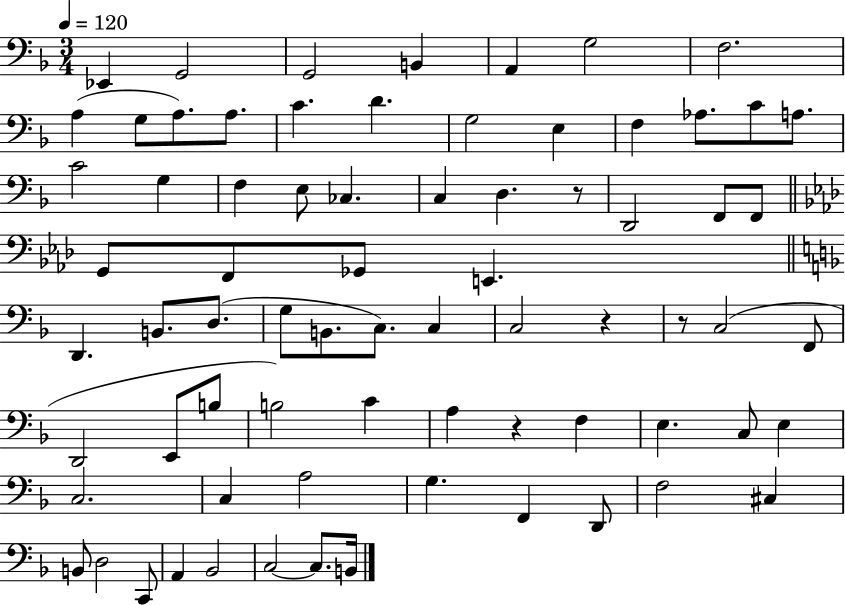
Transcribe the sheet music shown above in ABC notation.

X:1
T:
M:3/4
L:1/8
Q:1/4=120
K:F clef=bass
_E,,2 G,,4 | G,,4 =B,,2 | A,,2 G,4 | F,6 |
(A,2 G, A,3/2) A,3/2 | C3 D3 | G,4 E,2 | F,2 _A,3/2 C =A,3/2 |
C4 G,2 | F,2 E, _C,3 | C,2 D,3 z | D,,4 F,, F,, ||
K:Ab clef=bass
G,, F,, _G,, =E,,3 ||
K:Dm clef=bass
D,,3 =B,,3/2 (D,3/2 | G, =B,,3/2 C,3/2) C,2 | C,4 z2 | z (C,4 F,, |
D,,4 E,, =B, | =B,4) C2 | A,2 z2 F,2 | E,3 C, E,2 |
C,6 | C,2 A,4 | G,3 F,,2 D,, | F,4 ^C,2 |
=B,, D,4 C,, | A,,2 B,,4 | C,4- C,3/2 =B,,/2 |]